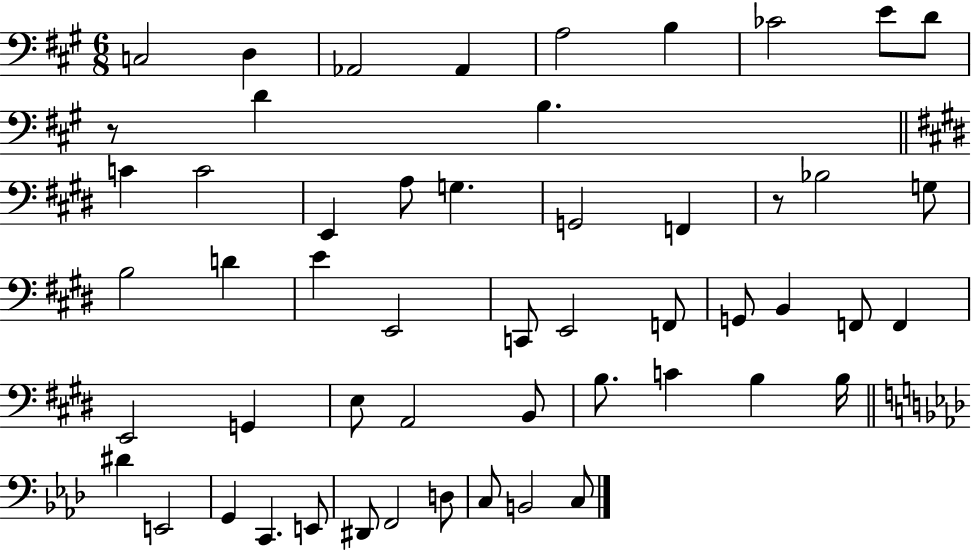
{
  \clef bass
  \numericTimeSignature
  \time 6/8
  \key a \major
  c2 d4 | aes,2 aes,4 | a2 b4 | ces'2 e'8 d'8 | \break r8 d'4 b4. | \bar "||" \break \key e \major c'4 c'2 | e,4 a8 g4. | g,2 f,4 | r8 bes2 g8 | \break b2 d'4 | e'4 e,2 | c,8 e,2 f,8 | g,8 b,4 f,8 f,4 | \break e,2 g,4 | e8 a,2 b,8 | b8. c'4 b4 b16 | \bar "||" \break \key aes \major dis'4 e,2 | g,4 c,4. e,8 | dis,8 f,2 d8 | c8 b,2 c8 | \break \bar "|."
}